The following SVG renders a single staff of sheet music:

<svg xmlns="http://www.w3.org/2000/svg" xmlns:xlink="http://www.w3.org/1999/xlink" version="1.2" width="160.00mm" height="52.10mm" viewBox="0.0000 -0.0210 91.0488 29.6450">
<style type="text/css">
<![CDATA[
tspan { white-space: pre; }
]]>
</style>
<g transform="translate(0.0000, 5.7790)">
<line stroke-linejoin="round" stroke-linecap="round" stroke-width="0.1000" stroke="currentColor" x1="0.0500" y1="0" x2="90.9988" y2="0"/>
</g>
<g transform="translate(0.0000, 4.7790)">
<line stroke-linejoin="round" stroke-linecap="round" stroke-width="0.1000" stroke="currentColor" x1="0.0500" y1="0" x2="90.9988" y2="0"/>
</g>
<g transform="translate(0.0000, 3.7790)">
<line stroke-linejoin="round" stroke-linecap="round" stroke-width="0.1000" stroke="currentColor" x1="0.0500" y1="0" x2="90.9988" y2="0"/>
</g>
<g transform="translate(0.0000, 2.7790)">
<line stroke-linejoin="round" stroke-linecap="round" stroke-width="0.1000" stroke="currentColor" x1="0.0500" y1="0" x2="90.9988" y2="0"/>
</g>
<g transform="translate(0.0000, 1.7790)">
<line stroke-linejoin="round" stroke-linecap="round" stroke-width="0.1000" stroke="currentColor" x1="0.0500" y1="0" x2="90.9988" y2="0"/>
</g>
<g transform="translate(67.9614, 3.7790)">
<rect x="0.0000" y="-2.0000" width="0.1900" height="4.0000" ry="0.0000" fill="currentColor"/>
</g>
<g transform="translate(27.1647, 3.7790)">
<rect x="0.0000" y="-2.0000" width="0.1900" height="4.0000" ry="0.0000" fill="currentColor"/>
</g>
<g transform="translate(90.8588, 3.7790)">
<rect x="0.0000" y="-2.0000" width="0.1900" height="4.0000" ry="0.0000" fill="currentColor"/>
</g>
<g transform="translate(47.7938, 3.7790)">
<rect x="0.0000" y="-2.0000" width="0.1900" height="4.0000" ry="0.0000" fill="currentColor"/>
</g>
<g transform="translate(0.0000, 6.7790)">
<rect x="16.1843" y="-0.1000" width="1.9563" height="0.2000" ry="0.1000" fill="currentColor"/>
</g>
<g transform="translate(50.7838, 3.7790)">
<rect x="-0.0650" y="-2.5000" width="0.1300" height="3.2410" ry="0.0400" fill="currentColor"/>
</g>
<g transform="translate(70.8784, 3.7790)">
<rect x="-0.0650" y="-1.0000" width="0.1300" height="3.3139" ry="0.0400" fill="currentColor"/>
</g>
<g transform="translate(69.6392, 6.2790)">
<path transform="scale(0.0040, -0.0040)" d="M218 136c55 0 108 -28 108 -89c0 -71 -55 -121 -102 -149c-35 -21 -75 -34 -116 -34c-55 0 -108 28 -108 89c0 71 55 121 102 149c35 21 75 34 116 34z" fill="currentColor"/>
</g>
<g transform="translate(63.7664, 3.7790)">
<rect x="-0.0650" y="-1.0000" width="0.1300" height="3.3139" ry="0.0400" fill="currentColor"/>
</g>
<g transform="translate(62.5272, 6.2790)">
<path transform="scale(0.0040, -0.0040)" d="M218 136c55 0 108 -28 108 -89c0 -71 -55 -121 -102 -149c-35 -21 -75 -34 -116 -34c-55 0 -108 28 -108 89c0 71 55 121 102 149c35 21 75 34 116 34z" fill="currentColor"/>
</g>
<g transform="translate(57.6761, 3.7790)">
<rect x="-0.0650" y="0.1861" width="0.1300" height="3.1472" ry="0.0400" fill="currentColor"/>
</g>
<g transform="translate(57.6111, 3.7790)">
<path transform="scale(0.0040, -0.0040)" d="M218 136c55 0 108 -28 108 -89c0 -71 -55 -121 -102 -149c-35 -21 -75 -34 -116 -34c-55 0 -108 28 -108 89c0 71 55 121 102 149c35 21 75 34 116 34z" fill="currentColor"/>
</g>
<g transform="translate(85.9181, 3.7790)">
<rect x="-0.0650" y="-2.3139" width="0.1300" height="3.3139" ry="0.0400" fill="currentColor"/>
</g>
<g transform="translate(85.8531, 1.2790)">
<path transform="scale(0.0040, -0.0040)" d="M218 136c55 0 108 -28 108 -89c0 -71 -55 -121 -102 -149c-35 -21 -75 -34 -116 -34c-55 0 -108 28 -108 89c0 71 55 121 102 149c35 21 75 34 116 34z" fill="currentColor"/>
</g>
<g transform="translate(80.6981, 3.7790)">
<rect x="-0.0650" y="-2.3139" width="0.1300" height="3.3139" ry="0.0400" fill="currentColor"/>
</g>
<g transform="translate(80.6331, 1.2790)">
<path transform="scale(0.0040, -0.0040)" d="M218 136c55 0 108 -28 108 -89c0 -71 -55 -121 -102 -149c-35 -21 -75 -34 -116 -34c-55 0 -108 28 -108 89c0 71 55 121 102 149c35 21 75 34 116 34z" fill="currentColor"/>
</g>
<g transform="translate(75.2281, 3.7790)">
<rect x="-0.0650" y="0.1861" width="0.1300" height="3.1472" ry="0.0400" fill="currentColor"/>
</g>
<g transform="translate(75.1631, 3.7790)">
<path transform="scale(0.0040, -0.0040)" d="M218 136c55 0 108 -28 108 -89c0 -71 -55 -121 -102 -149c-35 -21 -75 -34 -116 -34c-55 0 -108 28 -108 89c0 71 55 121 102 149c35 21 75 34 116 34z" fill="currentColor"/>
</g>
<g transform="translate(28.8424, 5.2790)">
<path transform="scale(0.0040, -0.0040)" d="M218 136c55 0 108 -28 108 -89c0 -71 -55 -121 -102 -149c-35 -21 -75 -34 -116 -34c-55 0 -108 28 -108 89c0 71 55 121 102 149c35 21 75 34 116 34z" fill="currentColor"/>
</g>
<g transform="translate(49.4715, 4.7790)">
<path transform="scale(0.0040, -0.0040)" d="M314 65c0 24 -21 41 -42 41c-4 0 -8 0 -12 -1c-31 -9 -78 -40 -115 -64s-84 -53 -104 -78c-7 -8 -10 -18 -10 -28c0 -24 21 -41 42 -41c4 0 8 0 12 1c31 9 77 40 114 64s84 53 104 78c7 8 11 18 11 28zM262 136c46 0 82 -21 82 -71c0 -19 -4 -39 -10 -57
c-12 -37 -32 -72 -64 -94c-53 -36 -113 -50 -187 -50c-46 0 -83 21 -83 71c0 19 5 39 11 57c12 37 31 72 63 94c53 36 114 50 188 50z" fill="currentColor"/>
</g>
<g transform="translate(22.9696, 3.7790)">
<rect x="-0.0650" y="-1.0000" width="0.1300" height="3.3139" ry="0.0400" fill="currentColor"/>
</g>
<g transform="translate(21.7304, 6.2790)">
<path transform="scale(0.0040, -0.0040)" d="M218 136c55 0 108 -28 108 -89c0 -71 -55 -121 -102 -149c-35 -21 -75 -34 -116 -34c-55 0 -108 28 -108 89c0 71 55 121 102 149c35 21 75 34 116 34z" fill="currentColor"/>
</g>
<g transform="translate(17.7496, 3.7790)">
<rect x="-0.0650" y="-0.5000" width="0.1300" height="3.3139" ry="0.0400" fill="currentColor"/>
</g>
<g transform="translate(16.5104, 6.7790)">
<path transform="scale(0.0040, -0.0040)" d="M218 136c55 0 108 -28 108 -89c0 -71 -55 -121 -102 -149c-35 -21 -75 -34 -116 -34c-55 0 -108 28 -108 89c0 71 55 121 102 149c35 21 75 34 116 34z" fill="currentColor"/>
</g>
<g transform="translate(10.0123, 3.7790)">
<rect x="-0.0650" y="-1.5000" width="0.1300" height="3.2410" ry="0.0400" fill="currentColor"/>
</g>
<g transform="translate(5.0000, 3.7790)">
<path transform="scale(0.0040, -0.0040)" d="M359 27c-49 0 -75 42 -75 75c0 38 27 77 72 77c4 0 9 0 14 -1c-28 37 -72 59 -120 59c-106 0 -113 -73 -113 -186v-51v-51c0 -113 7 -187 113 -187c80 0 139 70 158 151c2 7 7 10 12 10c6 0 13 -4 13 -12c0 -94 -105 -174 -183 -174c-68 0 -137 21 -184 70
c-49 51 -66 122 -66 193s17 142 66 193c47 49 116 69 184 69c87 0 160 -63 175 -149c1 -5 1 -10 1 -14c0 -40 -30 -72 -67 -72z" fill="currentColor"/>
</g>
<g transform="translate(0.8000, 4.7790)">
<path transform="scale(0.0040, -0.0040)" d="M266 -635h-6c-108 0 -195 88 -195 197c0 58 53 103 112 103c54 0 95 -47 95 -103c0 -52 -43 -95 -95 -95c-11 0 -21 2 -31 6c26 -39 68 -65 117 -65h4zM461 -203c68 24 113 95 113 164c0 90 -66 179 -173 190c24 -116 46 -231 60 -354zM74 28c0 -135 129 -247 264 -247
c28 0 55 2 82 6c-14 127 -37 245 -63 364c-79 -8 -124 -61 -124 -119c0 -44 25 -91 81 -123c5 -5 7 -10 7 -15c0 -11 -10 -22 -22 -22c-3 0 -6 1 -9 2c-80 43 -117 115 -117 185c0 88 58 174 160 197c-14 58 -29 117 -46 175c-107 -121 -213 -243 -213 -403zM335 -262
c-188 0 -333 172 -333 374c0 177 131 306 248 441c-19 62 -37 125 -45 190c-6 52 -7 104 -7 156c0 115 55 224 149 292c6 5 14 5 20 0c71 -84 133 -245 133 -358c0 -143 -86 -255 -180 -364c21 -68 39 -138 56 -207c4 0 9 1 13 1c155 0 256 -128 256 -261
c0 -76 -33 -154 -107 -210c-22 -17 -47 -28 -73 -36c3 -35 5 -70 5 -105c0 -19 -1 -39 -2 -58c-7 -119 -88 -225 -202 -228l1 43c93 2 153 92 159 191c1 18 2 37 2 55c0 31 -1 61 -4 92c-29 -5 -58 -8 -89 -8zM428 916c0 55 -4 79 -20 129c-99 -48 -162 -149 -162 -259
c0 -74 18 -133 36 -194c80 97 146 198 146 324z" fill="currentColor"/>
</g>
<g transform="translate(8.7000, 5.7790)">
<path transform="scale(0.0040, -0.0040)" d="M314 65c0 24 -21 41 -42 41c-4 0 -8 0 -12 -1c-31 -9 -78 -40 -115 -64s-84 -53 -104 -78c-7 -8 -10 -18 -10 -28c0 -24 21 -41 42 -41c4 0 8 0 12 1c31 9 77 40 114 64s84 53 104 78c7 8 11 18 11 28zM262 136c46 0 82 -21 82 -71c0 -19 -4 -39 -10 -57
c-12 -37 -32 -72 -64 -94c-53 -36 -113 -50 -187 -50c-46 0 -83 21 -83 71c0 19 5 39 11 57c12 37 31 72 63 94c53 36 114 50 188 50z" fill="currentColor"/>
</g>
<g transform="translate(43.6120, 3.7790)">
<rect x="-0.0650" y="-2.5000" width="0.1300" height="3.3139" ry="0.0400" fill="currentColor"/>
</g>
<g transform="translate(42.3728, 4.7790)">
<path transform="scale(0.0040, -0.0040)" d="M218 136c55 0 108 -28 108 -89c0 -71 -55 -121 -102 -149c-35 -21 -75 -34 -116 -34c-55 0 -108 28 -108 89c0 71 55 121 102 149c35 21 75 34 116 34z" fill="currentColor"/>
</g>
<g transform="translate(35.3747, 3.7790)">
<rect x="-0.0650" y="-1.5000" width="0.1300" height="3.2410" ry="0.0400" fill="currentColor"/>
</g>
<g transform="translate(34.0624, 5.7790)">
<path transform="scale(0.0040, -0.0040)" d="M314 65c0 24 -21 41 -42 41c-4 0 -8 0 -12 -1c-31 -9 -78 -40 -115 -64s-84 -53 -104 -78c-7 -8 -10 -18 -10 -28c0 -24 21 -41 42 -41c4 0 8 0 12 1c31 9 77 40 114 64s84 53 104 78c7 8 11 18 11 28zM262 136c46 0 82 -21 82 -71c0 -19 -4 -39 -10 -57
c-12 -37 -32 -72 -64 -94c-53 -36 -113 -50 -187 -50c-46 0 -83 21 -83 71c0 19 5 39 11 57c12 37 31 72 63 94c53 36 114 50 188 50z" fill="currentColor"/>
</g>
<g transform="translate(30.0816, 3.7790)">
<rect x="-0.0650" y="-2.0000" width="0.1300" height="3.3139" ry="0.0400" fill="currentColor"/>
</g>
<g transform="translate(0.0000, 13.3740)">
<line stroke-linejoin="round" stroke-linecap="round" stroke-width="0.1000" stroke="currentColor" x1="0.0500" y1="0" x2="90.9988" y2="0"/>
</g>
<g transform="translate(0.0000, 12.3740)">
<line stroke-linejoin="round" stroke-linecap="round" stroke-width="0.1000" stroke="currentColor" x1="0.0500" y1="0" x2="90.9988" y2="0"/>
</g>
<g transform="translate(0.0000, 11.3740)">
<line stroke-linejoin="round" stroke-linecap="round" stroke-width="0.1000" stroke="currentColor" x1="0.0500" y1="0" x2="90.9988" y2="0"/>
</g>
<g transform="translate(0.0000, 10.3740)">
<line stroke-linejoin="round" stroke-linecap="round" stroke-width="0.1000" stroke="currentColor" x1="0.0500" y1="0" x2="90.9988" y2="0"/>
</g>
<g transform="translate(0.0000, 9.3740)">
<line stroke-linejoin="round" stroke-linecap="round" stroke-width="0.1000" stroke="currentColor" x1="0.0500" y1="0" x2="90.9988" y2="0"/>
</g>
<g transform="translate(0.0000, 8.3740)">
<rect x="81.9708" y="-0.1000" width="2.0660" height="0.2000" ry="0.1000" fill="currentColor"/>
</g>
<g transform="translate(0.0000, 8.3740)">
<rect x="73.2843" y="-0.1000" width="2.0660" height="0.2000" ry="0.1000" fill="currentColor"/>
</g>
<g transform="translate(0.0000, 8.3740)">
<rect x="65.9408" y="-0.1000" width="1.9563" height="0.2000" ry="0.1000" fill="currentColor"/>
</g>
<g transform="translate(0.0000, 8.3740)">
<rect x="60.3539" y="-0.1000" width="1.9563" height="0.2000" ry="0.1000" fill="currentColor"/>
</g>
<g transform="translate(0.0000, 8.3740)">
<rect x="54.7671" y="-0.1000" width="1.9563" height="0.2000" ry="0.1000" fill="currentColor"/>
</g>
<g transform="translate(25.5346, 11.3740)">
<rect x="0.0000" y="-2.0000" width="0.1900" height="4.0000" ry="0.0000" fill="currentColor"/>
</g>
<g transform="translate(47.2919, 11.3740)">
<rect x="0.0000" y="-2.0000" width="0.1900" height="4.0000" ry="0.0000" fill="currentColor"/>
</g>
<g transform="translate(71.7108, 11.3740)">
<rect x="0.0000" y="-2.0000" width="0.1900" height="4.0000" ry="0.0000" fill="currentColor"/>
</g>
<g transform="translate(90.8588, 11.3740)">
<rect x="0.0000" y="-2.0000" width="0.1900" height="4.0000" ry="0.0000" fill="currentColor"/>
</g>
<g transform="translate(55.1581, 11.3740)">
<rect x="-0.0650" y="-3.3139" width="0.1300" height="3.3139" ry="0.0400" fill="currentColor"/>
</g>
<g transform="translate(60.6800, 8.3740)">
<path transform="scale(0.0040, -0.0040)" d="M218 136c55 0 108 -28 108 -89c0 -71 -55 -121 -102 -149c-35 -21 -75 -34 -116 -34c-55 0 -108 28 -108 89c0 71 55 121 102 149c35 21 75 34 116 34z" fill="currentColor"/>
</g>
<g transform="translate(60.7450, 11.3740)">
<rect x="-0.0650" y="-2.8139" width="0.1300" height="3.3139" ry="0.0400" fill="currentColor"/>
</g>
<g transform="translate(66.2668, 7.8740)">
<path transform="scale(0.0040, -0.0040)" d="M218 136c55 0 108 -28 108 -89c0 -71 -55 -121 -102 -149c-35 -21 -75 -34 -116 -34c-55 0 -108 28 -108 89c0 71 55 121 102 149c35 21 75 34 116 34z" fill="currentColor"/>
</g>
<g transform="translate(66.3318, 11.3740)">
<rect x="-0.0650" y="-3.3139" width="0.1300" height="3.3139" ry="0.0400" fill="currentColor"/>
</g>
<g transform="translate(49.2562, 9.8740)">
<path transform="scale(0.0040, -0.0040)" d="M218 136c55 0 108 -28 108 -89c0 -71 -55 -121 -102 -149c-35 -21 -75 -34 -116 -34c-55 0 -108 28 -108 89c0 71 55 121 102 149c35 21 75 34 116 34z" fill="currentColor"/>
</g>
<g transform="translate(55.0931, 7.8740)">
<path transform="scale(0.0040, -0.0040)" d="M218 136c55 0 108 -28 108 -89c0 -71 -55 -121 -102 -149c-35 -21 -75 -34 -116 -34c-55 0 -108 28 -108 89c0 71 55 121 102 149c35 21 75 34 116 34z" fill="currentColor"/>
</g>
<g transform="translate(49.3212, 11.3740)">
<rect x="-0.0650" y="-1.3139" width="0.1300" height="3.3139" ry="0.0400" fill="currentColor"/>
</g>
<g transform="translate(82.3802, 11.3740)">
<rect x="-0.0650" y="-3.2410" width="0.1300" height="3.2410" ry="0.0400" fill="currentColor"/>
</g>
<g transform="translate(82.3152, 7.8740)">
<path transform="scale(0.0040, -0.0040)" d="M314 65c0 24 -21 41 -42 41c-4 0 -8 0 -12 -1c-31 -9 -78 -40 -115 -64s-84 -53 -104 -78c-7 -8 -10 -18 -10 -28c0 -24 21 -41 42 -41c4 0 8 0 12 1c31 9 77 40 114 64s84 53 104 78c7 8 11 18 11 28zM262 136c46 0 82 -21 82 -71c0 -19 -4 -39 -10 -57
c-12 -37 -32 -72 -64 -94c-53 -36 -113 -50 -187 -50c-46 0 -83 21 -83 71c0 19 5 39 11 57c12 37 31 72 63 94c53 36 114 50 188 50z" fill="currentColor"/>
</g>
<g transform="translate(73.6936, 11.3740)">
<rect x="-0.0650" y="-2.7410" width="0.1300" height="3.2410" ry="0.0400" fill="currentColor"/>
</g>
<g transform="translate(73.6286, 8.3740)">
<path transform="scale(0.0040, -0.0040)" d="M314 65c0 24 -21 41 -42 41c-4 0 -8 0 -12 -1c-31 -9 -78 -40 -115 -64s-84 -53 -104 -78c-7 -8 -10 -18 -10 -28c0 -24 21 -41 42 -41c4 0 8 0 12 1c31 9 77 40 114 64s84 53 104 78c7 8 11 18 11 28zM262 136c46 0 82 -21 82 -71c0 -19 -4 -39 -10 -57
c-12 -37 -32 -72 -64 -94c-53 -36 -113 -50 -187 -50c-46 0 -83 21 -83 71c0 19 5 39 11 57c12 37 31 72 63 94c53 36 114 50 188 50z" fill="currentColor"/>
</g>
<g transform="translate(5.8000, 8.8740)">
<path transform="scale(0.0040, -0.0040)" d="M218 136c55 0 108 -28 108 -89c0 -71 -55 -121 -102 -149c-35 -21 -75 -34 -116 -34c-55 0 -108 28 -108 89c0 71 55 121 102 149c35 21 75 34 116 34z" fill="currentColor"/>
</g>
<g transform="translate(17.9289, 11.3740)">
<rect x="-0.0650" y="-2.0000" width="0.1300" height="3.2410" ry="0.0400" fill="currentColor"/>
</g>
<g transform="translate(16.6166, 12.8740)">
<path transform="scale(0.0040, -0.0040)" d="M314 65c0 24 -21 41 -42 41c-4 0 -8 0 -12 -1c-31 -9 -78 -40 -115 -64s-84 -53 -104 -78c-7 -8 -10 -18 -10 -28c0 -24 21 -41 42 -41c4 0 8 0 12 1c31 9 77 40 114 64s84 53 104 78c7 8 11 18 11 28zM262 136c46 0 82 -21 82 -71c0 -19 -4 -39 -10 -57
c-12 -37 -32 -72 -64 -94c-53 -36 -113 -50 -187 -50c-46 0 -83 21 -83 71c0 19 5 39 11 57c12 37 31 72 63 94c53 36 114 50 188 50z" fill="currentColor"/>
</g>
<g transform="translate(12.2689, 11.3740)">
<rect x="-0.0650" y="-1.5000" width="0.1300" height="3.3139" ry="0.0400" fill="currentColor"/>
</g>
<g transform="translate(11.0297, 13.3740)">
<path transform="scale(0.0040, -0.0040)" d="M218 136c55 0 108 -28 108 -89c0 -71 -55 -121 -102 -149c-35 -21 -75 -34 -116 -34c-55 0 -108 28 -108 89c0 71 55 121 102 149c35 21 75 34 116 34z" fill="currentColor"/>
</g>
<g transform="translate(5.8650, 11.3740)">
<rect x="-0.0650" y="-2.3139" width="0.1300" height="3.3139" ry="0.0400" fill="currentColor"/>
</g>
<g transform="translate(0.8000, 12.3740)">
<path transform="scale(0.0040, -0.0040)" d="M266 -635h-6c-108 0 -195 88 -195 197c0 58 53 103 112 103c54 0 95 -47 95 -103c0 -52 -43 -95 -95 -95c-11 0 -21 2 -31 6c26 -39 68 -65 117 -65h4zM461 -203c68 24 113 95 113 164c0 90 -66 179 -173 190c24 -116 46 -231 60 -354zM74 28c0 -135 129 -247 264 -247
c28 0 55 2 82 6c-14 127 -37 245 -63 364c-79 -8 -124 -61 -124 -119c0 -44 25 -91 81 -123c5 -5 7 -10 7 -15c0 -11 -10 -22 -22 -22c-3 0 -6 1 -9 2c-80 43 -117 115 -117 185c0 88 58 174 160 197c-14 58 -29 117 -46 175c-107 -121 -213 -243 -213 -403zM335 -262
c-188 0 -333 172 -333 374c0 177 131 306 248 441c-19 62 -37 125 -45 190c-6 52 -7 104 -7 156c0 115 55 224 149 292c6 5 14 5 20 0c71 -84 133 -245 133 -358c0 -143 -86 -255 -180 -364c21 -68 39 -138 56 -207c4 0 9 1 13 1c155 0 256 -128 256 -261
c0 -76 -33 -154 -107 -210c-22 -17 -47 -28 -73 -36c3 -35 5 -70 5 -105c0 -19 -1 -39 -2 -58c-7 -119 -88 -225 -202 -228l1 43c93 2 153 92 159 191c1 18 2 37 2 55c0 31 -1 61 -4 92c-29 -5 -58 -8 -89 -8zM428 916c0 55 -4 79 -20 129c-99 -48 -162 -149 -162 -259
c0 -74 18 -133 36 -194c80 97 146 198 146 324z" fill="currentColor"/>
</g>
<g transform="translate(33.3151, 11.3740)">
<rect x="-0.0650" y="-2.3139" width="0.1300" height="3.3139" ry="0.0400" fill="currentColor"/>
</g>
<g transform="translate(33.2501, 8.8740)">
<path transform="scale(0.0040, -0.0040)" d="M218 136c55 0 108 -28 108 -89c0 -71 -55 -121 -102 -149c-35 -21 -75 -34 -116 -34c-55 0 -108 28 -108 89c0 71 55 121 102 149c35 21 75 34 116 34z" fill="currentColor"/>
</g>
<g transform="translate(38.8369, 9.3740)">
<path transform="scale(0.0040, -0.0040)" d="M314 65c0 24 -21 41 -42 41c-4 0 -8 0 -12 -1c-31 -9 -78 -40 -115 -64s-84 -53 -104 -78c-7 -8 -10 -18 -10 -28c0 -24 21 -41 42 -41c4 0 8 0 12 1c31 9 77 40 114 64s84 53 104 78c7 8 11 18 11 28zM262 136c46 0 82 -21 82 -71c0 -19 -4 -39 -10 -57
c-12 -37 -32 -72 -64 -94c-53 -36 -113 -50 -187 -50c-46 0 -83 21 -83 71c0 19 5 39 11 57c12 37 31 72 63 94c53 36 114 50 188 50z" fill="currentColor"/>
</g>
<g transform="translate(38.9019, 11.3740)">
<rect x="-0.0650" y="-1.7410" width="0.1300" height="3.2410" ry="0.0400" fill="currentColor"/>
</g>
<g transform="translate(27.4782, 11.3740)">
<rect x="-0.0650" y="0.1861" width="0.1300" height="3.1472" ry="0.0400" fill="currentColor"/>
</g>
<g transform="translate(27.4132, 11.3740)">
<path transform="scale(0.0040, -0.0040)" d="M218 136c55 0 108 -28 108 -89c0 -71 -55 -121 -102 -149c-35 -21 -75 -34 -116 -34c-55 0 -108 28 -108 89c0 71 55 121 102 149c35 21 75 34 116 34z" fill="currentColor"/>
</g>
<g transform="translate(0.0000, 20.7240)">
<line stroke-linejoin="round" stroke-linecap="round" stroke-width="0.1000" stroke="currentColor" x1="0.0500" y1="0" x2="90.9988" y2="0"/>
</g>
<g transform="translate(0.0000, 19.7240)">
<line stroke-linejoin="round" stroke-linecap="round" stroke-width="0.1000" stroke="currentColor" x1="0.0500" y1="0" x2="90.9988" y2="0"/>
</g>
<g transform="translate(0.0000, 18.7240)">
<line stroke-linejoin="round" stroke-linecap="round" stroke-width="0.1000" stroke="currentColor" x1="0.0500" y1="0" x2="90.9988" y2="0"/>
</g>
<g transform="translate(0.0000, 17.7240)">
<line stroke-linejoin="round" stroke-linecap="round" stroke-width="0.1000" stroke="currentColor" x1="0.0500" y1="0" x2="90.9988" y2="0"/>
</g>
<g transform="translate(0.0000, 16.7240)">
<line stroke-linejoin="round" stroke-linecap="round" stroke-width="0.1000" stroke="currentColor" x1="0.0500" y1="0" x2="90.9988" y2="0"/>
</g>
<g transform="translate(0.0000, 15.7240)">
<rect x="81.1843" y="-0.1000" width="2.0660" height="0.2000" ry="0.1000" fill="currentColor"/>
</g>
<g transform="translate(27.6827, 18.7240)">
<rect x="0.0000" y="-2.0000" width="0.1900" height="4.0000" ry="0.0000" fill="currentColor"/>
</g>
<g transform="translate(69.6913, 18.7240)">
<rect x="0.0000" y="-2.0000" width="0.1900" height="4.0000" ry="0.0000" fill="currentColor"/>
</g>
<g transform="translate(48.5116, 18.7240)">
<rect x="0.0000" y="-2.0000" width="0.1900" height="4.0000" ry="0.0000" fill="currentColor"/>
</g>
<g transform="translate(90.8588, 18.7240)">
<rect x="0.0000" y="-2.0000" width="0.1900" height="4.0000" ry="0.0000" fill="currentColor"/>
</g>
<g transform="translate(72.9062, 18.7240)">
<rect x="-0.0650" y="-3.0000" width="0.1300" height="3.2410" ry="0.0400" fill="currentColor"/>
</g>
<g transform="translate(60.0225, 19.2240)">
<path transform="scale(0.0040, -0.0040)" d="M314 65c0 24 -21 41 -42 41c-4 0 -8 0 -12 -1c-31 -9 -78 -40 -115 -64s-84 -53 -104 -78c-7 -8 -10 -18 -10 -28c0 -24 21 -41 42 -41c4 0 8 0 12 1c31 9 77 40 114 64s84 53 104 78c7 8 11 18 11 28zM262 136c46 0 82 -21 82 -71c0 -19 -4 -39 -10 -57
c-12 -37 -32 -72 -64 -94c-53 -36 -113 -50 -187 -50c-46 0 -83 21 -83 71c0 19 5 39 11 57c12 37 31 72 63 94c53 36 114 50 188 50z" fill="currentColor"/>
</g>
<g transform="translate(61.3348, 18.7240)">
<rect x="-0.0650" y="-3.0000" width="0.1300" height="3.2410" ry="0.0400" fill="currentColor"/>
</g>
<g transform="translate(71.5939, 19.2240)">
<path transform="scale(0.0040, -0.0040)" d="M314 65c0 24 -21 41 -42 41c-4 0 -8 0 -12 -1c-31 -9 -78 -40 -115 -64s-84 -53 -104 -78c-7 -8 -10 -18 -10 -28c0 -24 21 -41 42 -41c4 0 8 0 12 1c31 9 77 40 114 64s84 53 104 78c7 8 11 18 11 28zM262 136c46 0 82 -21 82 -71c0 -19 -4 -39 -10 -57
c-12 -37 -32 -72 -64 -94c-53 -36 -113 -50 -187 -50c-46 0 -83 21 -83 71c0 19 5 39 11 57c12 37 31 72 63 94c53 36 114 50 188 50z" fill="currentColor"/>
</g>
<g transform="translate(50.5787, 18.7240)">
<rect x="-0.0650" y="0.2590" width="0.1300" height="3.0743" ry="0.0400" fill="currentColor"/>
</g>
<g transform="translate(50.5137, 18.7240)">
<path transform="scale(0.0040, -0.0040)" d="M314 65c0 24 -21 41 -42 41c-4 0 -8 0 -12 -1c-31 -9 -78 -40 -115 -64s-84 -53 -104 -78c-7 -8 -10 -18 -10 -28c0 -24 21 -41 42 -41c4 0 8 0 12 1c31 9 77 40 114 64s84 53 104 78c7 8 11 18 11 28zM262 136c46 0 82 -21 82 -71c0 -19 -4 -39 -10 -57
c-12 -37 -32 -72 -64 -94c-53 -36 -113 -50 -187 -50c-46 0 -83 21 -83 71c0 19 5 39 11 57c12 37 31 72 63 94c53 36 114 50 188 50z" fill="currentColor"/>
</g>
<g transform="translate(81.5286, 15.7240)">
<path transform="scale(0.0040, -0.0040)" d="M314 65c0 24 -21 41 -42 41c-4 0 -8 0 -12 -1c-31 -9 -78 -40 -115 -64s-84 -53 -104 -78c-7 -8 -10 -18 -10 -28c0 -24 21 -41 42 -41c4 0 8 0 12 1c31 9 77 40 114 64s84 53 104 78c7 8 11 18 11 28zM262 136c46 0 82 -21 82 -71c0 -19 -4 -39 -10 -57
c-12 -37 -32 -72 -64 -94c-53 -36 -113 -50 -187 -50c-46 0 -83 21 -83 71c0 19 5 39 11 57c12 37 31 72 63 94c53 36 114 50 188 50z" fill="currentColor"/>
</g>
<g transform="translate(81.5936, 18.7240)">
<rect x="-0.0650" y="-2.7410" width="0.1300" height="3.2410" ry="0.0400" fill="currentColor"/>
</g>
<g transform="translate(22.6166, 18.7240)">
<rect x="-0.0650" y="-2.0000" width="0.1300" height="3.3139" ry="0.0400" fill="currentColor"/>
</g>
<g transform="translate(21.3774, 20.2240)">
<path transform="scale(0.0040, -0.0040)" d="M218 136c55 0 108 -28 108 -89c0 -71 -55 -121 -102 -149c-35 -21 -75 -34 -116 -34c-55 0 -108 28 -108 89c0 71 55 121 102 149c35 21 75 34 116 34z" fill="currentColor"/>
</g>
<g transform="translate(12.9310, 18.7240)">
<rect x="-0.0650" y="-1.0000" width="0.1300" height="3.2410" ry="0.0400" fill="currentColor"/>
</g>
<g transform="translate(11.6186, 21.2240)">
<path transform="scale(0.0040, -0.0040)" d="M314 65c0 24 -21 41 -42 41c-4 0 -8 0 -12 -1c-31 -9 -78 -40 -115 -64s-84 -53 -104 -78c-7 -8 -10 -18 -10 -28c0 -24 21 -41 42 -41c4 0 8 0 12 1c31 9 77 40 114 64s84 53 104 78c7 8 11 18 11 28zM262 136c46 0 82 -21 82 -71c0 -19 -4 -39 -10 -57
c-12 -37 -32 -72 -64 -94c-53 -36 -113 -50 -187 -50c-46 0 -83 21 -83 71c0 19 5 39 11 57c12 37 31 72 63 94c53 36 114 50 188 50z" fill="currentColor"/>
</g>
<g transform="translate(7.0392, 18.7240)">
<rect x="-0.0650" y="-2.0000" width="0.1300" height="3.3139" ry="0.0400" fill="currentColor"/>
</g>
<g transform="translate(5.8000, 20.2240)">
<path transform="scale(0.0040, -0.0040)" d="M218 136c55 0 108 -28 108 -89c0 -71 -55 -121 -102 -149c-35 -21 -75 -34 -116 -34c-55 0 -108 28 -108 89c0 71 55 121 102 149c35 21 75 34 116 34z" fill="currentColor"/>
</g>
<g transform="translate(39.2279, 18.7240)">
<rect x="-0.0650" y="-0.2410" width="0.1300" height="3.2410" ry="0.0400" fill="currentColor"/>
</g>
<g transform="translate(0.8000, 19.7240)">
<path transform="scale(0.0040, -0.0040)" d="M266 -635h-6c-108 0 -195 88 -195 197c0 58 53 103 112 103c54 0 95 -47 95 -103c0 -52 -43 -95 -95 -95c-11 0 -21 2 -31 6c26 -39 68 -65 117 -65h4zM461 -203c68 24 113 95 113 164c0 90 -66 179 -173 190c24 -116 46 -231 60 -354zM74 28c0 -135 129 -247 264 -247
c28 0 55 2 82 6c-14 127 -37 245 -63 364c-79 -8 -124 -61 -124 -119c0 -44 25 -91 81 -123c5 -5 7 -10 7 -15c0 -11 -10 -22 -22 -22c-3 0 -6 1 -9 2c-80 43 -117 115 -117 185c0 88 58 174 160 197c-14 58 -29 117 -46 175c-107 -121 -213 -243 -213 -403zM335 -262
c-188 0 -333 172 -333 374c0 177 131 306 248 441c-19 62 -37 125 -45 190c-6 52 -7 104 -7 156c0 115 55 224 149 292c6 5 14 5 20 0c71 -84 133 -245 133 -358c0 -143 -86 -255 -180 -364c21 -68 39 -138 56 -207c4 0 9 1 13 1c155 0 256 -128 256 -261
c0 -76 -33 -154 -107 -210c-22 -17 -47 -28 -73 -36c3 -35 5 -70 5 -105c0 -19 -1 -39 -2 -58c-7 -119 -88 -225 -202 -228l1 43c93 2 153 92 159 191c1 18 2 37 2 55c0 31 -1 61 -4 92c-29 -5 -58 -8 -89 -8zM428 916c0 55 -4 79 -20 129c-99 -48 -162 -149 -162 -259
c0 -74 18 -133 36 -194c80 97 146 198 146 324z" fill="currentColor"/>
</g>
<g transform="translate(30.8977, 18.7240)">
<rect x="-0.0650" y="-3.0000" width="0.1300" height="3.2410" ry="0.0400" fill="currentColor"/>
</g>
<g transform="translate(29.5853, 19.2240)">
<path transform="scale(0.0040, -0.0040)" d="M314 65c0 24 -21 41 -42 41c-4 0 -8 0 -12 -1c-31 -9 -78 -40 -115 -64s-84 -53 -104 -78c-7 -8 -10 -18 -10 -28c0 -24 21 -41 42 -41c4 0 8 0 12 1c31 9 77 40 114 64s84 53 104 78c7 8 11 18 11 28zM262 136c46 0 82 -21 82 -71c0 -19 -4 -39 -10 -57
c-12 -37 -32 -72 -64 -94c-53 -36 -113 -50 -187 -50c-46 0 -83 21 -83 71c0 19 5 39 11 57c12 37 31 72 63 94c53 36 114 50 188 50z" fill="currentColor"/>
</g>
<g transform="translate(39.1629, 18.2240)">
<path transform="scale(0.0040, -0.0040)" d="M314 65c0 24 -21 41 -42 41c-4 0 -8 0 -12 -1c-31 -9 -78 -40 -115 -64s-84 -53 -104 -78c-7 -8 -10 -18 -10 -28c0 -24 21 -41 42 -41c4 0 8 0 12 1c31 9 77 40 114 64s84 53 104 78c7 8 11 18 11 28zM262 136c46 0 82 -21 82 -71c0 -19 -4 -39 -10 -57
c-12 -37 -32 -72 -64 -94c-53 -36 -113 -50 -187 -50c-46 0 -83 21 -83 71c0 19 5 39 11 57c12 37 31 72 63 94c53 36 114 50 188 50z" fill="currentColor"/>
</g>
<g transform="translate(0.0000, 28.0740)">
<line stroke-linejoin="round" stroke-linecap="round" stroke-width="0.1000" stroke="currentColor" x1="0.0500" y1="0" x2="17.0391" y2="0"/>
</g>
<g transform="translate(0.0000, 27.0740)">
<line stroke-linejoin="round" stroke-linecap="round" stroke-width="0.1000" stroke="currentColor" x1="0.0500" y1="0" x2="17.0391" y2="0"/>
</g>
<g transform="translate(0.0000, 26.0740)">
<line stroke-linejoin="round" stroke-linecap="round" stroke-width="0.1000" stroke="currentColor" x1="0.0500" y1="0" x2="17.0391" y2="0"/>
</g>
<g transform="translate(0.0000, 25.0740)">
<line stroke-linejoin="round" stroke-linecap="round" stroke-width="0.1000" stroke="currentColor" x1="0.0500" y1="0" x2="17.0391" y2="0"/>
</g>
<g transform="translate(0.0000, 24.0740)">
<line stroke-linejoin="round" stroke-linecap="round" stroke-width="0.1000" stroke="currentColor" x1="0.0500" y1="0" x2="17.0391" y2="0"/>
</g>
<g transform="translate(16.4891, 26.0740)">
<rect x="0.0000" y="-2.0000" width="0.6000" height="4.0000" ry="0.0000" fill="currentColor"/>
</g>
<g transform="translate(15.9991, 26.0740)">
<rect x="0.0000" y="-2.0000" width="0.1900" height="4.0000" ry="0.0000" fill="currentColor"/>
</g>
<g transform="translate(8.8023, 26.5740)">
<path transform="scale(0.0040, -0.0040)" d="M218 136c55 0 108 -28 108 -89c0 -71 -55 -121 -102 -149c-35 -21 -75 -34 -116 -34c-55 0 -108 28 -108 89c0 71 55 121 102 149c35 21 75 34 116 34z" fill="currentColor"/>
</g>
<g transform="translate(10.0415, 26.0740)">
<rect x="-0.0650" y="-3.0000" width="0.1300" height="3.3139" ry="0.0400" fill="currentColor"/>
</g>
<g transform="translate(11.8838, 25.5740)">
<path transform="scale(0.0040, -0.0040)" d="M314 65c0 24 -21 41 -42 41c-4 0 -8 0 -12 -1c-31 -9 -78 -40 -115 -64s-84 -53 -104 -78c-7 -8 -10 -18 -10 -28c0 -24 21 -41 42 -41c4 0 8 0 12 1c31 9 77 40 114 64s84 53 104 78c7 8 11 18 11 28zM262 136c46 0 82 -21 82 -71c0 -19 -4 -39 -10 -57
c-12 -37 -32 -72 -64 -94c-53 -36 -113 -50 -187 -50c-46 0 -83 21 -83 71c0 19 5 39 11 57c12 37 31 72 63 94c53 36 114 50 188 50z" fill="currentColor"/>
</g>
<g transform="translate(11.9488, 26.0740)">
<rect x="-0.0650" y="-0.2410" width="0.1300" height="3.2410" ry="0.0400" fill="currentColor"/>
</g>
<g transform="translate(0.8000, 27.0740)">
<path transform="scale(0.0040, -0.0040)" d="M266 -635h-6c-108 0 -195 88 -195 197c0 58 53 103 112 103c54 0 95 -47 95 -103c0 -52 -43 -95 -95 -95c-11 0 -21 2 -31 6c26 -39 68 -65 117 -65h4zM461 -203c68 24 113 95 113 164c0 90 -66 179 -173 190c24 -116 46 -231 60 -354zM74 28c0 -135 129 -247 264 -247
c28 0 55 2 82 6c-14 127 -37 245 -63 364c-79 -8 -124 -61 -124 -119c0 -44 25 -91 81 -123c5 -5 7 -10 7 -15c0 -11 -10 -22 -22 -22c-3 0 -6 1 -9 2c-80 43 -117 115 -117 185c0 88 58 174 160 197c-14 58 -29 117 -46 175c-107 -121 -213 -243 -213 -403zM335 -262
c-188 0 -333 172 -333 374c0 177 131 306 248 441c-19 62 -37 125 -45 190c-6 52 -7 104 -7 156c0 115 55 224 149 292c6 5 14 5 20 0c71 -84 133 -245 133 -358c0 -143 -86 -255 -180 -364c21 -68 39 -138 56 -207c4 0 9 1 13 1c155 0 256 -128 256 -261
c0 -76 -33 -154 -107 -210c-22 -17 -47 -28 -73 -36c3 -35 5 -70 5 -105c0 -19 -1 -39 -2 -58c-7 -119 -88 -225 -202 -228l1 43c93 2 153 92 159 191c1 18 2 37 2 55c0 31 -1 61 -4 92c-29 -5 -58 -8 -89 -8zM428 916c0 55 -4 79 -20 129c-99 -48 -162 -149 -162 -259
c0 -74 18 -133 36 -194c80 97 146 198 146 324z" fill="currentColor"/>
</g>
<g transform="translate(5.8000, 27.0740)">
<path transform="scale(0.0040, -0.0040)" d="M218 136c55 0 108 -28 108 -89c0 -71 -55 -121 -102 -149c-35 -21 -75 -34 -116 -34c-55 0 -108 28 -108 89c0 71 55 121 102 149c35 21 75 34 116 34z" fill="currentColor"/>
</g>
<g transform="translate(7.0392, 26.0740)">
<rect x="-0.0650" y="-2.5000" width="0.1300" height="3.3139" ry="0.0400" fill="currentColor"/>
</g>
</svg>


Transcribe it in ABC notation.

X:1
T:
M:C
L:1/8
K:C
E4 C2 D2 | F2 E4 G2 | G4 B2 D2 | D2 B2 g2 g2 |
g2 E2 F4 | B2 g2 f4 | e2 b2 a2 b2 | a4 b4 |
F2 D4 F2 | A4 c4 | B4 A4 | A4 a4 |
G2 A2 c4 |]